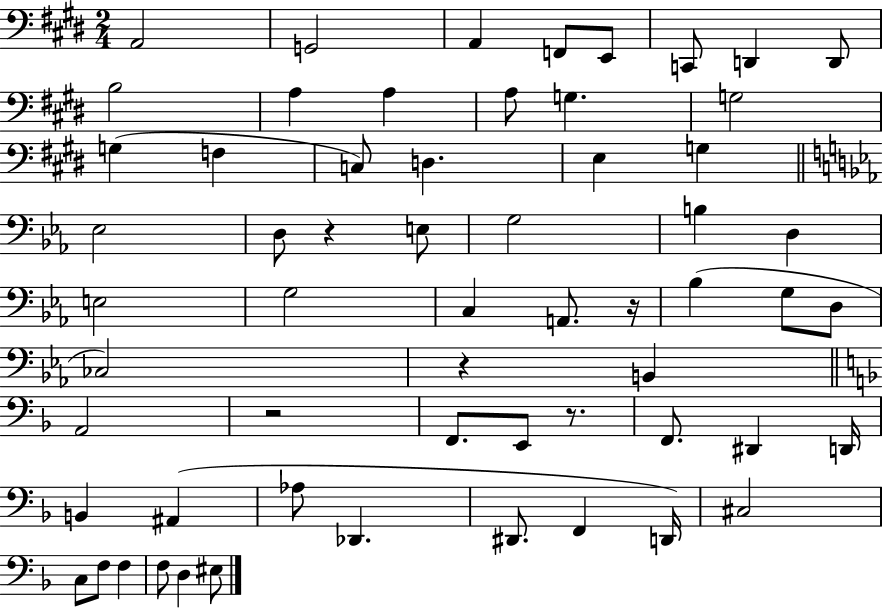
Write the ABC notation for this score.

X:1
T:
M:2/4
L:1/8
K:E clef=bass
A,,4 | =G,,4 | A,,2 =F,, E,, | =C,, =D,,2 =D,, |
B,4 | A,2 A,2 | A, =G,3 | =G,4 |
(=G,2 =F,2 | =C,) =D,3 | E,2 =G,2 ||
K:Eb clef=bass
E,4 | D, z2 =E, | G,4 | =B,2 D,2 |
=E,4 | G,4 | C,2 =A,,3/2 z/2 | (B,2 G, D, |
_C,4) | z2 =B,,2 ||
K:F clef=bass
A,,4 | z4 | F,,3/2 E,, z3/2 | F,,3/2 ^D,,2 =D,,/2 |
=B,,2 (^A,,2 | _A, _D,,3 | ^D,,3/2 F,,2 =D,,/2) | ^C,4 |
C, F, F,2 | F, D,2 ^E, |]